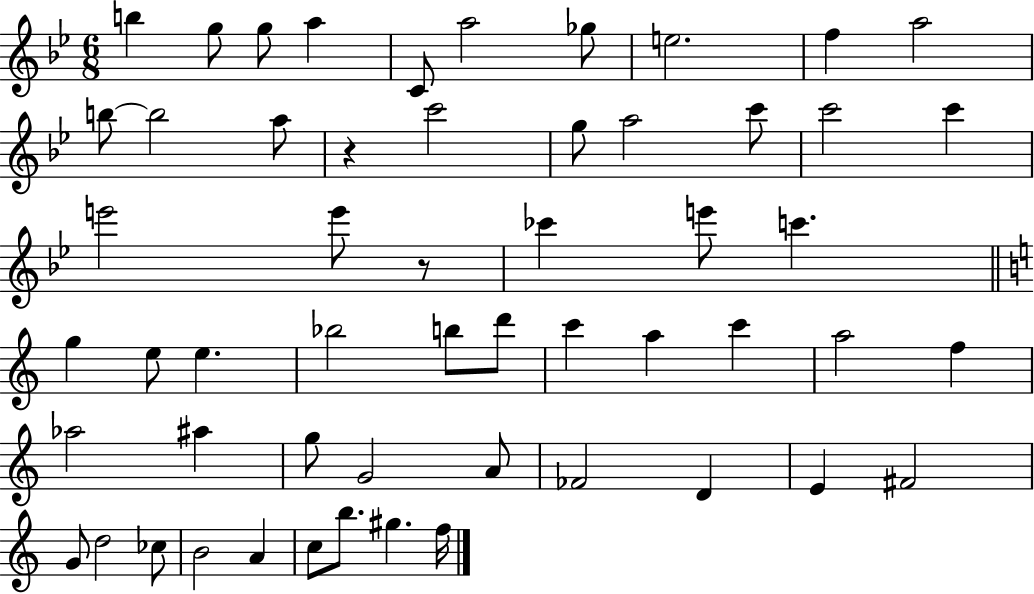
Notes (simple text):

B5/q G5/e G5/e A5/q C4/e A5/h Gb5/e E5/h. F5/q A5/h B5/e B5/h A5/e R/q C6/h G5/e A5/h C6/e C6/h C6/q E6/h E6/e R/e Cb6/q E6/e C6/q. G5/q E5/e E5/q. Bb5/h B5/e D6/e C6/q A5/q C6/q A5/h F5/q Ab5/h A#5/q G5/e G4/h A4/e Fb4/h D4/q E4/q F#4/h G4/e D5/h Cb5/e B4/h A4/q C5/e B5/e. G#5/q. F5/s